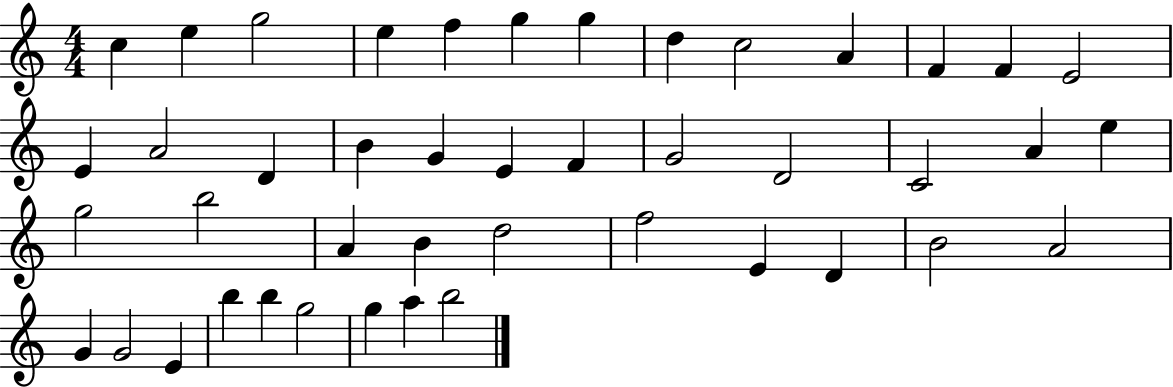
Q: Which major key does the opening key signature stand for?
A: C major